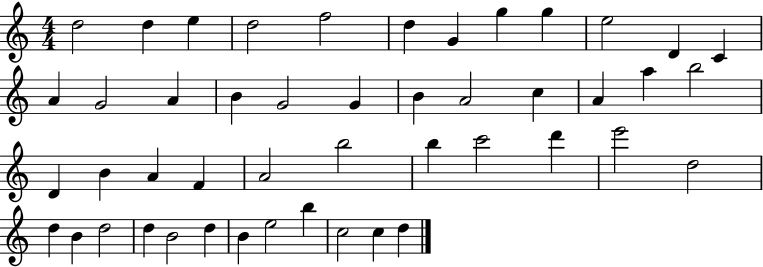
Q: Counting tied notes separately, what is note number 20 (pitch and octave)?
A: A4